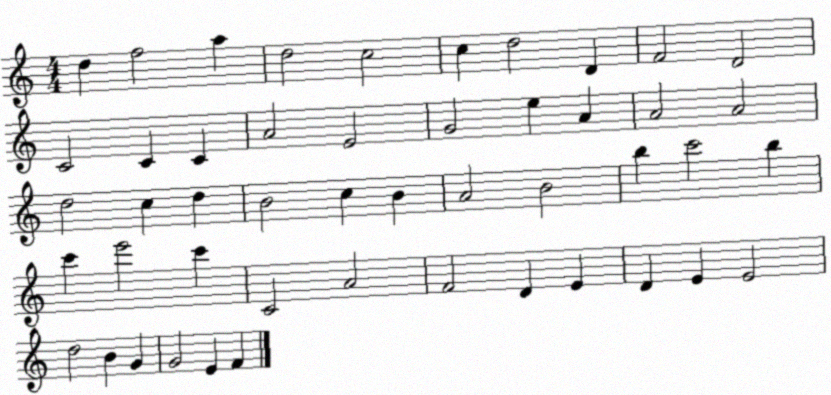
X:1
T:
M:4/4
L:1/8
K:C
d2 f4 a2 | d4 c4 | c2 d4 D2 | F4 D4 |
C4 C2 C2 | A4 E4 | G4 e2 A2 | A4 A4 |
d4 c2 d2 | B4 c2 B2 | A4 B4 | b2 c'4 b2 |
c'2 e'4 c'2 | C4 A4 | F4 D2 E2 | D2 E2 E4 |
d4 B2 G2 | G4 E2 F2 |]